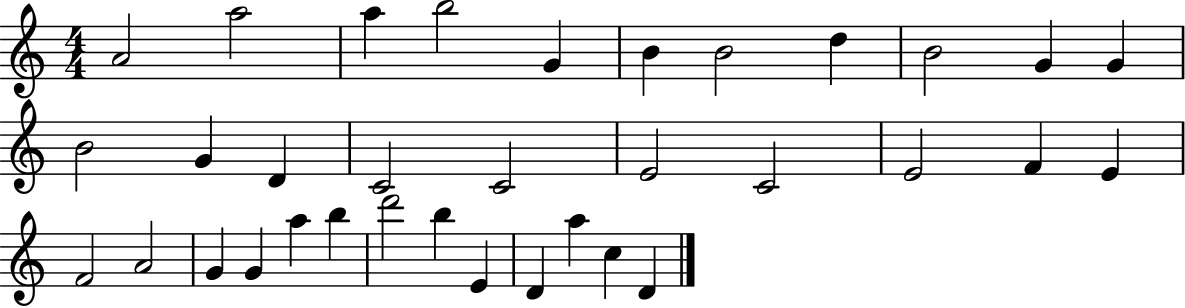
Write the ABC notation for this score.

X:1
T:
M:4/4
L:1/8
K:C
A4 a4 | a2 b4 G2 | B2 B4 d2 | B4 G2 G2 |
B4 G2 D2 | C4 C4 | E4 C4 | E4 F2 E2 |
F4 A4 | G2 G2 a2 b2 | d'4 b2 E2 | D2 a2 c2 D2 |]